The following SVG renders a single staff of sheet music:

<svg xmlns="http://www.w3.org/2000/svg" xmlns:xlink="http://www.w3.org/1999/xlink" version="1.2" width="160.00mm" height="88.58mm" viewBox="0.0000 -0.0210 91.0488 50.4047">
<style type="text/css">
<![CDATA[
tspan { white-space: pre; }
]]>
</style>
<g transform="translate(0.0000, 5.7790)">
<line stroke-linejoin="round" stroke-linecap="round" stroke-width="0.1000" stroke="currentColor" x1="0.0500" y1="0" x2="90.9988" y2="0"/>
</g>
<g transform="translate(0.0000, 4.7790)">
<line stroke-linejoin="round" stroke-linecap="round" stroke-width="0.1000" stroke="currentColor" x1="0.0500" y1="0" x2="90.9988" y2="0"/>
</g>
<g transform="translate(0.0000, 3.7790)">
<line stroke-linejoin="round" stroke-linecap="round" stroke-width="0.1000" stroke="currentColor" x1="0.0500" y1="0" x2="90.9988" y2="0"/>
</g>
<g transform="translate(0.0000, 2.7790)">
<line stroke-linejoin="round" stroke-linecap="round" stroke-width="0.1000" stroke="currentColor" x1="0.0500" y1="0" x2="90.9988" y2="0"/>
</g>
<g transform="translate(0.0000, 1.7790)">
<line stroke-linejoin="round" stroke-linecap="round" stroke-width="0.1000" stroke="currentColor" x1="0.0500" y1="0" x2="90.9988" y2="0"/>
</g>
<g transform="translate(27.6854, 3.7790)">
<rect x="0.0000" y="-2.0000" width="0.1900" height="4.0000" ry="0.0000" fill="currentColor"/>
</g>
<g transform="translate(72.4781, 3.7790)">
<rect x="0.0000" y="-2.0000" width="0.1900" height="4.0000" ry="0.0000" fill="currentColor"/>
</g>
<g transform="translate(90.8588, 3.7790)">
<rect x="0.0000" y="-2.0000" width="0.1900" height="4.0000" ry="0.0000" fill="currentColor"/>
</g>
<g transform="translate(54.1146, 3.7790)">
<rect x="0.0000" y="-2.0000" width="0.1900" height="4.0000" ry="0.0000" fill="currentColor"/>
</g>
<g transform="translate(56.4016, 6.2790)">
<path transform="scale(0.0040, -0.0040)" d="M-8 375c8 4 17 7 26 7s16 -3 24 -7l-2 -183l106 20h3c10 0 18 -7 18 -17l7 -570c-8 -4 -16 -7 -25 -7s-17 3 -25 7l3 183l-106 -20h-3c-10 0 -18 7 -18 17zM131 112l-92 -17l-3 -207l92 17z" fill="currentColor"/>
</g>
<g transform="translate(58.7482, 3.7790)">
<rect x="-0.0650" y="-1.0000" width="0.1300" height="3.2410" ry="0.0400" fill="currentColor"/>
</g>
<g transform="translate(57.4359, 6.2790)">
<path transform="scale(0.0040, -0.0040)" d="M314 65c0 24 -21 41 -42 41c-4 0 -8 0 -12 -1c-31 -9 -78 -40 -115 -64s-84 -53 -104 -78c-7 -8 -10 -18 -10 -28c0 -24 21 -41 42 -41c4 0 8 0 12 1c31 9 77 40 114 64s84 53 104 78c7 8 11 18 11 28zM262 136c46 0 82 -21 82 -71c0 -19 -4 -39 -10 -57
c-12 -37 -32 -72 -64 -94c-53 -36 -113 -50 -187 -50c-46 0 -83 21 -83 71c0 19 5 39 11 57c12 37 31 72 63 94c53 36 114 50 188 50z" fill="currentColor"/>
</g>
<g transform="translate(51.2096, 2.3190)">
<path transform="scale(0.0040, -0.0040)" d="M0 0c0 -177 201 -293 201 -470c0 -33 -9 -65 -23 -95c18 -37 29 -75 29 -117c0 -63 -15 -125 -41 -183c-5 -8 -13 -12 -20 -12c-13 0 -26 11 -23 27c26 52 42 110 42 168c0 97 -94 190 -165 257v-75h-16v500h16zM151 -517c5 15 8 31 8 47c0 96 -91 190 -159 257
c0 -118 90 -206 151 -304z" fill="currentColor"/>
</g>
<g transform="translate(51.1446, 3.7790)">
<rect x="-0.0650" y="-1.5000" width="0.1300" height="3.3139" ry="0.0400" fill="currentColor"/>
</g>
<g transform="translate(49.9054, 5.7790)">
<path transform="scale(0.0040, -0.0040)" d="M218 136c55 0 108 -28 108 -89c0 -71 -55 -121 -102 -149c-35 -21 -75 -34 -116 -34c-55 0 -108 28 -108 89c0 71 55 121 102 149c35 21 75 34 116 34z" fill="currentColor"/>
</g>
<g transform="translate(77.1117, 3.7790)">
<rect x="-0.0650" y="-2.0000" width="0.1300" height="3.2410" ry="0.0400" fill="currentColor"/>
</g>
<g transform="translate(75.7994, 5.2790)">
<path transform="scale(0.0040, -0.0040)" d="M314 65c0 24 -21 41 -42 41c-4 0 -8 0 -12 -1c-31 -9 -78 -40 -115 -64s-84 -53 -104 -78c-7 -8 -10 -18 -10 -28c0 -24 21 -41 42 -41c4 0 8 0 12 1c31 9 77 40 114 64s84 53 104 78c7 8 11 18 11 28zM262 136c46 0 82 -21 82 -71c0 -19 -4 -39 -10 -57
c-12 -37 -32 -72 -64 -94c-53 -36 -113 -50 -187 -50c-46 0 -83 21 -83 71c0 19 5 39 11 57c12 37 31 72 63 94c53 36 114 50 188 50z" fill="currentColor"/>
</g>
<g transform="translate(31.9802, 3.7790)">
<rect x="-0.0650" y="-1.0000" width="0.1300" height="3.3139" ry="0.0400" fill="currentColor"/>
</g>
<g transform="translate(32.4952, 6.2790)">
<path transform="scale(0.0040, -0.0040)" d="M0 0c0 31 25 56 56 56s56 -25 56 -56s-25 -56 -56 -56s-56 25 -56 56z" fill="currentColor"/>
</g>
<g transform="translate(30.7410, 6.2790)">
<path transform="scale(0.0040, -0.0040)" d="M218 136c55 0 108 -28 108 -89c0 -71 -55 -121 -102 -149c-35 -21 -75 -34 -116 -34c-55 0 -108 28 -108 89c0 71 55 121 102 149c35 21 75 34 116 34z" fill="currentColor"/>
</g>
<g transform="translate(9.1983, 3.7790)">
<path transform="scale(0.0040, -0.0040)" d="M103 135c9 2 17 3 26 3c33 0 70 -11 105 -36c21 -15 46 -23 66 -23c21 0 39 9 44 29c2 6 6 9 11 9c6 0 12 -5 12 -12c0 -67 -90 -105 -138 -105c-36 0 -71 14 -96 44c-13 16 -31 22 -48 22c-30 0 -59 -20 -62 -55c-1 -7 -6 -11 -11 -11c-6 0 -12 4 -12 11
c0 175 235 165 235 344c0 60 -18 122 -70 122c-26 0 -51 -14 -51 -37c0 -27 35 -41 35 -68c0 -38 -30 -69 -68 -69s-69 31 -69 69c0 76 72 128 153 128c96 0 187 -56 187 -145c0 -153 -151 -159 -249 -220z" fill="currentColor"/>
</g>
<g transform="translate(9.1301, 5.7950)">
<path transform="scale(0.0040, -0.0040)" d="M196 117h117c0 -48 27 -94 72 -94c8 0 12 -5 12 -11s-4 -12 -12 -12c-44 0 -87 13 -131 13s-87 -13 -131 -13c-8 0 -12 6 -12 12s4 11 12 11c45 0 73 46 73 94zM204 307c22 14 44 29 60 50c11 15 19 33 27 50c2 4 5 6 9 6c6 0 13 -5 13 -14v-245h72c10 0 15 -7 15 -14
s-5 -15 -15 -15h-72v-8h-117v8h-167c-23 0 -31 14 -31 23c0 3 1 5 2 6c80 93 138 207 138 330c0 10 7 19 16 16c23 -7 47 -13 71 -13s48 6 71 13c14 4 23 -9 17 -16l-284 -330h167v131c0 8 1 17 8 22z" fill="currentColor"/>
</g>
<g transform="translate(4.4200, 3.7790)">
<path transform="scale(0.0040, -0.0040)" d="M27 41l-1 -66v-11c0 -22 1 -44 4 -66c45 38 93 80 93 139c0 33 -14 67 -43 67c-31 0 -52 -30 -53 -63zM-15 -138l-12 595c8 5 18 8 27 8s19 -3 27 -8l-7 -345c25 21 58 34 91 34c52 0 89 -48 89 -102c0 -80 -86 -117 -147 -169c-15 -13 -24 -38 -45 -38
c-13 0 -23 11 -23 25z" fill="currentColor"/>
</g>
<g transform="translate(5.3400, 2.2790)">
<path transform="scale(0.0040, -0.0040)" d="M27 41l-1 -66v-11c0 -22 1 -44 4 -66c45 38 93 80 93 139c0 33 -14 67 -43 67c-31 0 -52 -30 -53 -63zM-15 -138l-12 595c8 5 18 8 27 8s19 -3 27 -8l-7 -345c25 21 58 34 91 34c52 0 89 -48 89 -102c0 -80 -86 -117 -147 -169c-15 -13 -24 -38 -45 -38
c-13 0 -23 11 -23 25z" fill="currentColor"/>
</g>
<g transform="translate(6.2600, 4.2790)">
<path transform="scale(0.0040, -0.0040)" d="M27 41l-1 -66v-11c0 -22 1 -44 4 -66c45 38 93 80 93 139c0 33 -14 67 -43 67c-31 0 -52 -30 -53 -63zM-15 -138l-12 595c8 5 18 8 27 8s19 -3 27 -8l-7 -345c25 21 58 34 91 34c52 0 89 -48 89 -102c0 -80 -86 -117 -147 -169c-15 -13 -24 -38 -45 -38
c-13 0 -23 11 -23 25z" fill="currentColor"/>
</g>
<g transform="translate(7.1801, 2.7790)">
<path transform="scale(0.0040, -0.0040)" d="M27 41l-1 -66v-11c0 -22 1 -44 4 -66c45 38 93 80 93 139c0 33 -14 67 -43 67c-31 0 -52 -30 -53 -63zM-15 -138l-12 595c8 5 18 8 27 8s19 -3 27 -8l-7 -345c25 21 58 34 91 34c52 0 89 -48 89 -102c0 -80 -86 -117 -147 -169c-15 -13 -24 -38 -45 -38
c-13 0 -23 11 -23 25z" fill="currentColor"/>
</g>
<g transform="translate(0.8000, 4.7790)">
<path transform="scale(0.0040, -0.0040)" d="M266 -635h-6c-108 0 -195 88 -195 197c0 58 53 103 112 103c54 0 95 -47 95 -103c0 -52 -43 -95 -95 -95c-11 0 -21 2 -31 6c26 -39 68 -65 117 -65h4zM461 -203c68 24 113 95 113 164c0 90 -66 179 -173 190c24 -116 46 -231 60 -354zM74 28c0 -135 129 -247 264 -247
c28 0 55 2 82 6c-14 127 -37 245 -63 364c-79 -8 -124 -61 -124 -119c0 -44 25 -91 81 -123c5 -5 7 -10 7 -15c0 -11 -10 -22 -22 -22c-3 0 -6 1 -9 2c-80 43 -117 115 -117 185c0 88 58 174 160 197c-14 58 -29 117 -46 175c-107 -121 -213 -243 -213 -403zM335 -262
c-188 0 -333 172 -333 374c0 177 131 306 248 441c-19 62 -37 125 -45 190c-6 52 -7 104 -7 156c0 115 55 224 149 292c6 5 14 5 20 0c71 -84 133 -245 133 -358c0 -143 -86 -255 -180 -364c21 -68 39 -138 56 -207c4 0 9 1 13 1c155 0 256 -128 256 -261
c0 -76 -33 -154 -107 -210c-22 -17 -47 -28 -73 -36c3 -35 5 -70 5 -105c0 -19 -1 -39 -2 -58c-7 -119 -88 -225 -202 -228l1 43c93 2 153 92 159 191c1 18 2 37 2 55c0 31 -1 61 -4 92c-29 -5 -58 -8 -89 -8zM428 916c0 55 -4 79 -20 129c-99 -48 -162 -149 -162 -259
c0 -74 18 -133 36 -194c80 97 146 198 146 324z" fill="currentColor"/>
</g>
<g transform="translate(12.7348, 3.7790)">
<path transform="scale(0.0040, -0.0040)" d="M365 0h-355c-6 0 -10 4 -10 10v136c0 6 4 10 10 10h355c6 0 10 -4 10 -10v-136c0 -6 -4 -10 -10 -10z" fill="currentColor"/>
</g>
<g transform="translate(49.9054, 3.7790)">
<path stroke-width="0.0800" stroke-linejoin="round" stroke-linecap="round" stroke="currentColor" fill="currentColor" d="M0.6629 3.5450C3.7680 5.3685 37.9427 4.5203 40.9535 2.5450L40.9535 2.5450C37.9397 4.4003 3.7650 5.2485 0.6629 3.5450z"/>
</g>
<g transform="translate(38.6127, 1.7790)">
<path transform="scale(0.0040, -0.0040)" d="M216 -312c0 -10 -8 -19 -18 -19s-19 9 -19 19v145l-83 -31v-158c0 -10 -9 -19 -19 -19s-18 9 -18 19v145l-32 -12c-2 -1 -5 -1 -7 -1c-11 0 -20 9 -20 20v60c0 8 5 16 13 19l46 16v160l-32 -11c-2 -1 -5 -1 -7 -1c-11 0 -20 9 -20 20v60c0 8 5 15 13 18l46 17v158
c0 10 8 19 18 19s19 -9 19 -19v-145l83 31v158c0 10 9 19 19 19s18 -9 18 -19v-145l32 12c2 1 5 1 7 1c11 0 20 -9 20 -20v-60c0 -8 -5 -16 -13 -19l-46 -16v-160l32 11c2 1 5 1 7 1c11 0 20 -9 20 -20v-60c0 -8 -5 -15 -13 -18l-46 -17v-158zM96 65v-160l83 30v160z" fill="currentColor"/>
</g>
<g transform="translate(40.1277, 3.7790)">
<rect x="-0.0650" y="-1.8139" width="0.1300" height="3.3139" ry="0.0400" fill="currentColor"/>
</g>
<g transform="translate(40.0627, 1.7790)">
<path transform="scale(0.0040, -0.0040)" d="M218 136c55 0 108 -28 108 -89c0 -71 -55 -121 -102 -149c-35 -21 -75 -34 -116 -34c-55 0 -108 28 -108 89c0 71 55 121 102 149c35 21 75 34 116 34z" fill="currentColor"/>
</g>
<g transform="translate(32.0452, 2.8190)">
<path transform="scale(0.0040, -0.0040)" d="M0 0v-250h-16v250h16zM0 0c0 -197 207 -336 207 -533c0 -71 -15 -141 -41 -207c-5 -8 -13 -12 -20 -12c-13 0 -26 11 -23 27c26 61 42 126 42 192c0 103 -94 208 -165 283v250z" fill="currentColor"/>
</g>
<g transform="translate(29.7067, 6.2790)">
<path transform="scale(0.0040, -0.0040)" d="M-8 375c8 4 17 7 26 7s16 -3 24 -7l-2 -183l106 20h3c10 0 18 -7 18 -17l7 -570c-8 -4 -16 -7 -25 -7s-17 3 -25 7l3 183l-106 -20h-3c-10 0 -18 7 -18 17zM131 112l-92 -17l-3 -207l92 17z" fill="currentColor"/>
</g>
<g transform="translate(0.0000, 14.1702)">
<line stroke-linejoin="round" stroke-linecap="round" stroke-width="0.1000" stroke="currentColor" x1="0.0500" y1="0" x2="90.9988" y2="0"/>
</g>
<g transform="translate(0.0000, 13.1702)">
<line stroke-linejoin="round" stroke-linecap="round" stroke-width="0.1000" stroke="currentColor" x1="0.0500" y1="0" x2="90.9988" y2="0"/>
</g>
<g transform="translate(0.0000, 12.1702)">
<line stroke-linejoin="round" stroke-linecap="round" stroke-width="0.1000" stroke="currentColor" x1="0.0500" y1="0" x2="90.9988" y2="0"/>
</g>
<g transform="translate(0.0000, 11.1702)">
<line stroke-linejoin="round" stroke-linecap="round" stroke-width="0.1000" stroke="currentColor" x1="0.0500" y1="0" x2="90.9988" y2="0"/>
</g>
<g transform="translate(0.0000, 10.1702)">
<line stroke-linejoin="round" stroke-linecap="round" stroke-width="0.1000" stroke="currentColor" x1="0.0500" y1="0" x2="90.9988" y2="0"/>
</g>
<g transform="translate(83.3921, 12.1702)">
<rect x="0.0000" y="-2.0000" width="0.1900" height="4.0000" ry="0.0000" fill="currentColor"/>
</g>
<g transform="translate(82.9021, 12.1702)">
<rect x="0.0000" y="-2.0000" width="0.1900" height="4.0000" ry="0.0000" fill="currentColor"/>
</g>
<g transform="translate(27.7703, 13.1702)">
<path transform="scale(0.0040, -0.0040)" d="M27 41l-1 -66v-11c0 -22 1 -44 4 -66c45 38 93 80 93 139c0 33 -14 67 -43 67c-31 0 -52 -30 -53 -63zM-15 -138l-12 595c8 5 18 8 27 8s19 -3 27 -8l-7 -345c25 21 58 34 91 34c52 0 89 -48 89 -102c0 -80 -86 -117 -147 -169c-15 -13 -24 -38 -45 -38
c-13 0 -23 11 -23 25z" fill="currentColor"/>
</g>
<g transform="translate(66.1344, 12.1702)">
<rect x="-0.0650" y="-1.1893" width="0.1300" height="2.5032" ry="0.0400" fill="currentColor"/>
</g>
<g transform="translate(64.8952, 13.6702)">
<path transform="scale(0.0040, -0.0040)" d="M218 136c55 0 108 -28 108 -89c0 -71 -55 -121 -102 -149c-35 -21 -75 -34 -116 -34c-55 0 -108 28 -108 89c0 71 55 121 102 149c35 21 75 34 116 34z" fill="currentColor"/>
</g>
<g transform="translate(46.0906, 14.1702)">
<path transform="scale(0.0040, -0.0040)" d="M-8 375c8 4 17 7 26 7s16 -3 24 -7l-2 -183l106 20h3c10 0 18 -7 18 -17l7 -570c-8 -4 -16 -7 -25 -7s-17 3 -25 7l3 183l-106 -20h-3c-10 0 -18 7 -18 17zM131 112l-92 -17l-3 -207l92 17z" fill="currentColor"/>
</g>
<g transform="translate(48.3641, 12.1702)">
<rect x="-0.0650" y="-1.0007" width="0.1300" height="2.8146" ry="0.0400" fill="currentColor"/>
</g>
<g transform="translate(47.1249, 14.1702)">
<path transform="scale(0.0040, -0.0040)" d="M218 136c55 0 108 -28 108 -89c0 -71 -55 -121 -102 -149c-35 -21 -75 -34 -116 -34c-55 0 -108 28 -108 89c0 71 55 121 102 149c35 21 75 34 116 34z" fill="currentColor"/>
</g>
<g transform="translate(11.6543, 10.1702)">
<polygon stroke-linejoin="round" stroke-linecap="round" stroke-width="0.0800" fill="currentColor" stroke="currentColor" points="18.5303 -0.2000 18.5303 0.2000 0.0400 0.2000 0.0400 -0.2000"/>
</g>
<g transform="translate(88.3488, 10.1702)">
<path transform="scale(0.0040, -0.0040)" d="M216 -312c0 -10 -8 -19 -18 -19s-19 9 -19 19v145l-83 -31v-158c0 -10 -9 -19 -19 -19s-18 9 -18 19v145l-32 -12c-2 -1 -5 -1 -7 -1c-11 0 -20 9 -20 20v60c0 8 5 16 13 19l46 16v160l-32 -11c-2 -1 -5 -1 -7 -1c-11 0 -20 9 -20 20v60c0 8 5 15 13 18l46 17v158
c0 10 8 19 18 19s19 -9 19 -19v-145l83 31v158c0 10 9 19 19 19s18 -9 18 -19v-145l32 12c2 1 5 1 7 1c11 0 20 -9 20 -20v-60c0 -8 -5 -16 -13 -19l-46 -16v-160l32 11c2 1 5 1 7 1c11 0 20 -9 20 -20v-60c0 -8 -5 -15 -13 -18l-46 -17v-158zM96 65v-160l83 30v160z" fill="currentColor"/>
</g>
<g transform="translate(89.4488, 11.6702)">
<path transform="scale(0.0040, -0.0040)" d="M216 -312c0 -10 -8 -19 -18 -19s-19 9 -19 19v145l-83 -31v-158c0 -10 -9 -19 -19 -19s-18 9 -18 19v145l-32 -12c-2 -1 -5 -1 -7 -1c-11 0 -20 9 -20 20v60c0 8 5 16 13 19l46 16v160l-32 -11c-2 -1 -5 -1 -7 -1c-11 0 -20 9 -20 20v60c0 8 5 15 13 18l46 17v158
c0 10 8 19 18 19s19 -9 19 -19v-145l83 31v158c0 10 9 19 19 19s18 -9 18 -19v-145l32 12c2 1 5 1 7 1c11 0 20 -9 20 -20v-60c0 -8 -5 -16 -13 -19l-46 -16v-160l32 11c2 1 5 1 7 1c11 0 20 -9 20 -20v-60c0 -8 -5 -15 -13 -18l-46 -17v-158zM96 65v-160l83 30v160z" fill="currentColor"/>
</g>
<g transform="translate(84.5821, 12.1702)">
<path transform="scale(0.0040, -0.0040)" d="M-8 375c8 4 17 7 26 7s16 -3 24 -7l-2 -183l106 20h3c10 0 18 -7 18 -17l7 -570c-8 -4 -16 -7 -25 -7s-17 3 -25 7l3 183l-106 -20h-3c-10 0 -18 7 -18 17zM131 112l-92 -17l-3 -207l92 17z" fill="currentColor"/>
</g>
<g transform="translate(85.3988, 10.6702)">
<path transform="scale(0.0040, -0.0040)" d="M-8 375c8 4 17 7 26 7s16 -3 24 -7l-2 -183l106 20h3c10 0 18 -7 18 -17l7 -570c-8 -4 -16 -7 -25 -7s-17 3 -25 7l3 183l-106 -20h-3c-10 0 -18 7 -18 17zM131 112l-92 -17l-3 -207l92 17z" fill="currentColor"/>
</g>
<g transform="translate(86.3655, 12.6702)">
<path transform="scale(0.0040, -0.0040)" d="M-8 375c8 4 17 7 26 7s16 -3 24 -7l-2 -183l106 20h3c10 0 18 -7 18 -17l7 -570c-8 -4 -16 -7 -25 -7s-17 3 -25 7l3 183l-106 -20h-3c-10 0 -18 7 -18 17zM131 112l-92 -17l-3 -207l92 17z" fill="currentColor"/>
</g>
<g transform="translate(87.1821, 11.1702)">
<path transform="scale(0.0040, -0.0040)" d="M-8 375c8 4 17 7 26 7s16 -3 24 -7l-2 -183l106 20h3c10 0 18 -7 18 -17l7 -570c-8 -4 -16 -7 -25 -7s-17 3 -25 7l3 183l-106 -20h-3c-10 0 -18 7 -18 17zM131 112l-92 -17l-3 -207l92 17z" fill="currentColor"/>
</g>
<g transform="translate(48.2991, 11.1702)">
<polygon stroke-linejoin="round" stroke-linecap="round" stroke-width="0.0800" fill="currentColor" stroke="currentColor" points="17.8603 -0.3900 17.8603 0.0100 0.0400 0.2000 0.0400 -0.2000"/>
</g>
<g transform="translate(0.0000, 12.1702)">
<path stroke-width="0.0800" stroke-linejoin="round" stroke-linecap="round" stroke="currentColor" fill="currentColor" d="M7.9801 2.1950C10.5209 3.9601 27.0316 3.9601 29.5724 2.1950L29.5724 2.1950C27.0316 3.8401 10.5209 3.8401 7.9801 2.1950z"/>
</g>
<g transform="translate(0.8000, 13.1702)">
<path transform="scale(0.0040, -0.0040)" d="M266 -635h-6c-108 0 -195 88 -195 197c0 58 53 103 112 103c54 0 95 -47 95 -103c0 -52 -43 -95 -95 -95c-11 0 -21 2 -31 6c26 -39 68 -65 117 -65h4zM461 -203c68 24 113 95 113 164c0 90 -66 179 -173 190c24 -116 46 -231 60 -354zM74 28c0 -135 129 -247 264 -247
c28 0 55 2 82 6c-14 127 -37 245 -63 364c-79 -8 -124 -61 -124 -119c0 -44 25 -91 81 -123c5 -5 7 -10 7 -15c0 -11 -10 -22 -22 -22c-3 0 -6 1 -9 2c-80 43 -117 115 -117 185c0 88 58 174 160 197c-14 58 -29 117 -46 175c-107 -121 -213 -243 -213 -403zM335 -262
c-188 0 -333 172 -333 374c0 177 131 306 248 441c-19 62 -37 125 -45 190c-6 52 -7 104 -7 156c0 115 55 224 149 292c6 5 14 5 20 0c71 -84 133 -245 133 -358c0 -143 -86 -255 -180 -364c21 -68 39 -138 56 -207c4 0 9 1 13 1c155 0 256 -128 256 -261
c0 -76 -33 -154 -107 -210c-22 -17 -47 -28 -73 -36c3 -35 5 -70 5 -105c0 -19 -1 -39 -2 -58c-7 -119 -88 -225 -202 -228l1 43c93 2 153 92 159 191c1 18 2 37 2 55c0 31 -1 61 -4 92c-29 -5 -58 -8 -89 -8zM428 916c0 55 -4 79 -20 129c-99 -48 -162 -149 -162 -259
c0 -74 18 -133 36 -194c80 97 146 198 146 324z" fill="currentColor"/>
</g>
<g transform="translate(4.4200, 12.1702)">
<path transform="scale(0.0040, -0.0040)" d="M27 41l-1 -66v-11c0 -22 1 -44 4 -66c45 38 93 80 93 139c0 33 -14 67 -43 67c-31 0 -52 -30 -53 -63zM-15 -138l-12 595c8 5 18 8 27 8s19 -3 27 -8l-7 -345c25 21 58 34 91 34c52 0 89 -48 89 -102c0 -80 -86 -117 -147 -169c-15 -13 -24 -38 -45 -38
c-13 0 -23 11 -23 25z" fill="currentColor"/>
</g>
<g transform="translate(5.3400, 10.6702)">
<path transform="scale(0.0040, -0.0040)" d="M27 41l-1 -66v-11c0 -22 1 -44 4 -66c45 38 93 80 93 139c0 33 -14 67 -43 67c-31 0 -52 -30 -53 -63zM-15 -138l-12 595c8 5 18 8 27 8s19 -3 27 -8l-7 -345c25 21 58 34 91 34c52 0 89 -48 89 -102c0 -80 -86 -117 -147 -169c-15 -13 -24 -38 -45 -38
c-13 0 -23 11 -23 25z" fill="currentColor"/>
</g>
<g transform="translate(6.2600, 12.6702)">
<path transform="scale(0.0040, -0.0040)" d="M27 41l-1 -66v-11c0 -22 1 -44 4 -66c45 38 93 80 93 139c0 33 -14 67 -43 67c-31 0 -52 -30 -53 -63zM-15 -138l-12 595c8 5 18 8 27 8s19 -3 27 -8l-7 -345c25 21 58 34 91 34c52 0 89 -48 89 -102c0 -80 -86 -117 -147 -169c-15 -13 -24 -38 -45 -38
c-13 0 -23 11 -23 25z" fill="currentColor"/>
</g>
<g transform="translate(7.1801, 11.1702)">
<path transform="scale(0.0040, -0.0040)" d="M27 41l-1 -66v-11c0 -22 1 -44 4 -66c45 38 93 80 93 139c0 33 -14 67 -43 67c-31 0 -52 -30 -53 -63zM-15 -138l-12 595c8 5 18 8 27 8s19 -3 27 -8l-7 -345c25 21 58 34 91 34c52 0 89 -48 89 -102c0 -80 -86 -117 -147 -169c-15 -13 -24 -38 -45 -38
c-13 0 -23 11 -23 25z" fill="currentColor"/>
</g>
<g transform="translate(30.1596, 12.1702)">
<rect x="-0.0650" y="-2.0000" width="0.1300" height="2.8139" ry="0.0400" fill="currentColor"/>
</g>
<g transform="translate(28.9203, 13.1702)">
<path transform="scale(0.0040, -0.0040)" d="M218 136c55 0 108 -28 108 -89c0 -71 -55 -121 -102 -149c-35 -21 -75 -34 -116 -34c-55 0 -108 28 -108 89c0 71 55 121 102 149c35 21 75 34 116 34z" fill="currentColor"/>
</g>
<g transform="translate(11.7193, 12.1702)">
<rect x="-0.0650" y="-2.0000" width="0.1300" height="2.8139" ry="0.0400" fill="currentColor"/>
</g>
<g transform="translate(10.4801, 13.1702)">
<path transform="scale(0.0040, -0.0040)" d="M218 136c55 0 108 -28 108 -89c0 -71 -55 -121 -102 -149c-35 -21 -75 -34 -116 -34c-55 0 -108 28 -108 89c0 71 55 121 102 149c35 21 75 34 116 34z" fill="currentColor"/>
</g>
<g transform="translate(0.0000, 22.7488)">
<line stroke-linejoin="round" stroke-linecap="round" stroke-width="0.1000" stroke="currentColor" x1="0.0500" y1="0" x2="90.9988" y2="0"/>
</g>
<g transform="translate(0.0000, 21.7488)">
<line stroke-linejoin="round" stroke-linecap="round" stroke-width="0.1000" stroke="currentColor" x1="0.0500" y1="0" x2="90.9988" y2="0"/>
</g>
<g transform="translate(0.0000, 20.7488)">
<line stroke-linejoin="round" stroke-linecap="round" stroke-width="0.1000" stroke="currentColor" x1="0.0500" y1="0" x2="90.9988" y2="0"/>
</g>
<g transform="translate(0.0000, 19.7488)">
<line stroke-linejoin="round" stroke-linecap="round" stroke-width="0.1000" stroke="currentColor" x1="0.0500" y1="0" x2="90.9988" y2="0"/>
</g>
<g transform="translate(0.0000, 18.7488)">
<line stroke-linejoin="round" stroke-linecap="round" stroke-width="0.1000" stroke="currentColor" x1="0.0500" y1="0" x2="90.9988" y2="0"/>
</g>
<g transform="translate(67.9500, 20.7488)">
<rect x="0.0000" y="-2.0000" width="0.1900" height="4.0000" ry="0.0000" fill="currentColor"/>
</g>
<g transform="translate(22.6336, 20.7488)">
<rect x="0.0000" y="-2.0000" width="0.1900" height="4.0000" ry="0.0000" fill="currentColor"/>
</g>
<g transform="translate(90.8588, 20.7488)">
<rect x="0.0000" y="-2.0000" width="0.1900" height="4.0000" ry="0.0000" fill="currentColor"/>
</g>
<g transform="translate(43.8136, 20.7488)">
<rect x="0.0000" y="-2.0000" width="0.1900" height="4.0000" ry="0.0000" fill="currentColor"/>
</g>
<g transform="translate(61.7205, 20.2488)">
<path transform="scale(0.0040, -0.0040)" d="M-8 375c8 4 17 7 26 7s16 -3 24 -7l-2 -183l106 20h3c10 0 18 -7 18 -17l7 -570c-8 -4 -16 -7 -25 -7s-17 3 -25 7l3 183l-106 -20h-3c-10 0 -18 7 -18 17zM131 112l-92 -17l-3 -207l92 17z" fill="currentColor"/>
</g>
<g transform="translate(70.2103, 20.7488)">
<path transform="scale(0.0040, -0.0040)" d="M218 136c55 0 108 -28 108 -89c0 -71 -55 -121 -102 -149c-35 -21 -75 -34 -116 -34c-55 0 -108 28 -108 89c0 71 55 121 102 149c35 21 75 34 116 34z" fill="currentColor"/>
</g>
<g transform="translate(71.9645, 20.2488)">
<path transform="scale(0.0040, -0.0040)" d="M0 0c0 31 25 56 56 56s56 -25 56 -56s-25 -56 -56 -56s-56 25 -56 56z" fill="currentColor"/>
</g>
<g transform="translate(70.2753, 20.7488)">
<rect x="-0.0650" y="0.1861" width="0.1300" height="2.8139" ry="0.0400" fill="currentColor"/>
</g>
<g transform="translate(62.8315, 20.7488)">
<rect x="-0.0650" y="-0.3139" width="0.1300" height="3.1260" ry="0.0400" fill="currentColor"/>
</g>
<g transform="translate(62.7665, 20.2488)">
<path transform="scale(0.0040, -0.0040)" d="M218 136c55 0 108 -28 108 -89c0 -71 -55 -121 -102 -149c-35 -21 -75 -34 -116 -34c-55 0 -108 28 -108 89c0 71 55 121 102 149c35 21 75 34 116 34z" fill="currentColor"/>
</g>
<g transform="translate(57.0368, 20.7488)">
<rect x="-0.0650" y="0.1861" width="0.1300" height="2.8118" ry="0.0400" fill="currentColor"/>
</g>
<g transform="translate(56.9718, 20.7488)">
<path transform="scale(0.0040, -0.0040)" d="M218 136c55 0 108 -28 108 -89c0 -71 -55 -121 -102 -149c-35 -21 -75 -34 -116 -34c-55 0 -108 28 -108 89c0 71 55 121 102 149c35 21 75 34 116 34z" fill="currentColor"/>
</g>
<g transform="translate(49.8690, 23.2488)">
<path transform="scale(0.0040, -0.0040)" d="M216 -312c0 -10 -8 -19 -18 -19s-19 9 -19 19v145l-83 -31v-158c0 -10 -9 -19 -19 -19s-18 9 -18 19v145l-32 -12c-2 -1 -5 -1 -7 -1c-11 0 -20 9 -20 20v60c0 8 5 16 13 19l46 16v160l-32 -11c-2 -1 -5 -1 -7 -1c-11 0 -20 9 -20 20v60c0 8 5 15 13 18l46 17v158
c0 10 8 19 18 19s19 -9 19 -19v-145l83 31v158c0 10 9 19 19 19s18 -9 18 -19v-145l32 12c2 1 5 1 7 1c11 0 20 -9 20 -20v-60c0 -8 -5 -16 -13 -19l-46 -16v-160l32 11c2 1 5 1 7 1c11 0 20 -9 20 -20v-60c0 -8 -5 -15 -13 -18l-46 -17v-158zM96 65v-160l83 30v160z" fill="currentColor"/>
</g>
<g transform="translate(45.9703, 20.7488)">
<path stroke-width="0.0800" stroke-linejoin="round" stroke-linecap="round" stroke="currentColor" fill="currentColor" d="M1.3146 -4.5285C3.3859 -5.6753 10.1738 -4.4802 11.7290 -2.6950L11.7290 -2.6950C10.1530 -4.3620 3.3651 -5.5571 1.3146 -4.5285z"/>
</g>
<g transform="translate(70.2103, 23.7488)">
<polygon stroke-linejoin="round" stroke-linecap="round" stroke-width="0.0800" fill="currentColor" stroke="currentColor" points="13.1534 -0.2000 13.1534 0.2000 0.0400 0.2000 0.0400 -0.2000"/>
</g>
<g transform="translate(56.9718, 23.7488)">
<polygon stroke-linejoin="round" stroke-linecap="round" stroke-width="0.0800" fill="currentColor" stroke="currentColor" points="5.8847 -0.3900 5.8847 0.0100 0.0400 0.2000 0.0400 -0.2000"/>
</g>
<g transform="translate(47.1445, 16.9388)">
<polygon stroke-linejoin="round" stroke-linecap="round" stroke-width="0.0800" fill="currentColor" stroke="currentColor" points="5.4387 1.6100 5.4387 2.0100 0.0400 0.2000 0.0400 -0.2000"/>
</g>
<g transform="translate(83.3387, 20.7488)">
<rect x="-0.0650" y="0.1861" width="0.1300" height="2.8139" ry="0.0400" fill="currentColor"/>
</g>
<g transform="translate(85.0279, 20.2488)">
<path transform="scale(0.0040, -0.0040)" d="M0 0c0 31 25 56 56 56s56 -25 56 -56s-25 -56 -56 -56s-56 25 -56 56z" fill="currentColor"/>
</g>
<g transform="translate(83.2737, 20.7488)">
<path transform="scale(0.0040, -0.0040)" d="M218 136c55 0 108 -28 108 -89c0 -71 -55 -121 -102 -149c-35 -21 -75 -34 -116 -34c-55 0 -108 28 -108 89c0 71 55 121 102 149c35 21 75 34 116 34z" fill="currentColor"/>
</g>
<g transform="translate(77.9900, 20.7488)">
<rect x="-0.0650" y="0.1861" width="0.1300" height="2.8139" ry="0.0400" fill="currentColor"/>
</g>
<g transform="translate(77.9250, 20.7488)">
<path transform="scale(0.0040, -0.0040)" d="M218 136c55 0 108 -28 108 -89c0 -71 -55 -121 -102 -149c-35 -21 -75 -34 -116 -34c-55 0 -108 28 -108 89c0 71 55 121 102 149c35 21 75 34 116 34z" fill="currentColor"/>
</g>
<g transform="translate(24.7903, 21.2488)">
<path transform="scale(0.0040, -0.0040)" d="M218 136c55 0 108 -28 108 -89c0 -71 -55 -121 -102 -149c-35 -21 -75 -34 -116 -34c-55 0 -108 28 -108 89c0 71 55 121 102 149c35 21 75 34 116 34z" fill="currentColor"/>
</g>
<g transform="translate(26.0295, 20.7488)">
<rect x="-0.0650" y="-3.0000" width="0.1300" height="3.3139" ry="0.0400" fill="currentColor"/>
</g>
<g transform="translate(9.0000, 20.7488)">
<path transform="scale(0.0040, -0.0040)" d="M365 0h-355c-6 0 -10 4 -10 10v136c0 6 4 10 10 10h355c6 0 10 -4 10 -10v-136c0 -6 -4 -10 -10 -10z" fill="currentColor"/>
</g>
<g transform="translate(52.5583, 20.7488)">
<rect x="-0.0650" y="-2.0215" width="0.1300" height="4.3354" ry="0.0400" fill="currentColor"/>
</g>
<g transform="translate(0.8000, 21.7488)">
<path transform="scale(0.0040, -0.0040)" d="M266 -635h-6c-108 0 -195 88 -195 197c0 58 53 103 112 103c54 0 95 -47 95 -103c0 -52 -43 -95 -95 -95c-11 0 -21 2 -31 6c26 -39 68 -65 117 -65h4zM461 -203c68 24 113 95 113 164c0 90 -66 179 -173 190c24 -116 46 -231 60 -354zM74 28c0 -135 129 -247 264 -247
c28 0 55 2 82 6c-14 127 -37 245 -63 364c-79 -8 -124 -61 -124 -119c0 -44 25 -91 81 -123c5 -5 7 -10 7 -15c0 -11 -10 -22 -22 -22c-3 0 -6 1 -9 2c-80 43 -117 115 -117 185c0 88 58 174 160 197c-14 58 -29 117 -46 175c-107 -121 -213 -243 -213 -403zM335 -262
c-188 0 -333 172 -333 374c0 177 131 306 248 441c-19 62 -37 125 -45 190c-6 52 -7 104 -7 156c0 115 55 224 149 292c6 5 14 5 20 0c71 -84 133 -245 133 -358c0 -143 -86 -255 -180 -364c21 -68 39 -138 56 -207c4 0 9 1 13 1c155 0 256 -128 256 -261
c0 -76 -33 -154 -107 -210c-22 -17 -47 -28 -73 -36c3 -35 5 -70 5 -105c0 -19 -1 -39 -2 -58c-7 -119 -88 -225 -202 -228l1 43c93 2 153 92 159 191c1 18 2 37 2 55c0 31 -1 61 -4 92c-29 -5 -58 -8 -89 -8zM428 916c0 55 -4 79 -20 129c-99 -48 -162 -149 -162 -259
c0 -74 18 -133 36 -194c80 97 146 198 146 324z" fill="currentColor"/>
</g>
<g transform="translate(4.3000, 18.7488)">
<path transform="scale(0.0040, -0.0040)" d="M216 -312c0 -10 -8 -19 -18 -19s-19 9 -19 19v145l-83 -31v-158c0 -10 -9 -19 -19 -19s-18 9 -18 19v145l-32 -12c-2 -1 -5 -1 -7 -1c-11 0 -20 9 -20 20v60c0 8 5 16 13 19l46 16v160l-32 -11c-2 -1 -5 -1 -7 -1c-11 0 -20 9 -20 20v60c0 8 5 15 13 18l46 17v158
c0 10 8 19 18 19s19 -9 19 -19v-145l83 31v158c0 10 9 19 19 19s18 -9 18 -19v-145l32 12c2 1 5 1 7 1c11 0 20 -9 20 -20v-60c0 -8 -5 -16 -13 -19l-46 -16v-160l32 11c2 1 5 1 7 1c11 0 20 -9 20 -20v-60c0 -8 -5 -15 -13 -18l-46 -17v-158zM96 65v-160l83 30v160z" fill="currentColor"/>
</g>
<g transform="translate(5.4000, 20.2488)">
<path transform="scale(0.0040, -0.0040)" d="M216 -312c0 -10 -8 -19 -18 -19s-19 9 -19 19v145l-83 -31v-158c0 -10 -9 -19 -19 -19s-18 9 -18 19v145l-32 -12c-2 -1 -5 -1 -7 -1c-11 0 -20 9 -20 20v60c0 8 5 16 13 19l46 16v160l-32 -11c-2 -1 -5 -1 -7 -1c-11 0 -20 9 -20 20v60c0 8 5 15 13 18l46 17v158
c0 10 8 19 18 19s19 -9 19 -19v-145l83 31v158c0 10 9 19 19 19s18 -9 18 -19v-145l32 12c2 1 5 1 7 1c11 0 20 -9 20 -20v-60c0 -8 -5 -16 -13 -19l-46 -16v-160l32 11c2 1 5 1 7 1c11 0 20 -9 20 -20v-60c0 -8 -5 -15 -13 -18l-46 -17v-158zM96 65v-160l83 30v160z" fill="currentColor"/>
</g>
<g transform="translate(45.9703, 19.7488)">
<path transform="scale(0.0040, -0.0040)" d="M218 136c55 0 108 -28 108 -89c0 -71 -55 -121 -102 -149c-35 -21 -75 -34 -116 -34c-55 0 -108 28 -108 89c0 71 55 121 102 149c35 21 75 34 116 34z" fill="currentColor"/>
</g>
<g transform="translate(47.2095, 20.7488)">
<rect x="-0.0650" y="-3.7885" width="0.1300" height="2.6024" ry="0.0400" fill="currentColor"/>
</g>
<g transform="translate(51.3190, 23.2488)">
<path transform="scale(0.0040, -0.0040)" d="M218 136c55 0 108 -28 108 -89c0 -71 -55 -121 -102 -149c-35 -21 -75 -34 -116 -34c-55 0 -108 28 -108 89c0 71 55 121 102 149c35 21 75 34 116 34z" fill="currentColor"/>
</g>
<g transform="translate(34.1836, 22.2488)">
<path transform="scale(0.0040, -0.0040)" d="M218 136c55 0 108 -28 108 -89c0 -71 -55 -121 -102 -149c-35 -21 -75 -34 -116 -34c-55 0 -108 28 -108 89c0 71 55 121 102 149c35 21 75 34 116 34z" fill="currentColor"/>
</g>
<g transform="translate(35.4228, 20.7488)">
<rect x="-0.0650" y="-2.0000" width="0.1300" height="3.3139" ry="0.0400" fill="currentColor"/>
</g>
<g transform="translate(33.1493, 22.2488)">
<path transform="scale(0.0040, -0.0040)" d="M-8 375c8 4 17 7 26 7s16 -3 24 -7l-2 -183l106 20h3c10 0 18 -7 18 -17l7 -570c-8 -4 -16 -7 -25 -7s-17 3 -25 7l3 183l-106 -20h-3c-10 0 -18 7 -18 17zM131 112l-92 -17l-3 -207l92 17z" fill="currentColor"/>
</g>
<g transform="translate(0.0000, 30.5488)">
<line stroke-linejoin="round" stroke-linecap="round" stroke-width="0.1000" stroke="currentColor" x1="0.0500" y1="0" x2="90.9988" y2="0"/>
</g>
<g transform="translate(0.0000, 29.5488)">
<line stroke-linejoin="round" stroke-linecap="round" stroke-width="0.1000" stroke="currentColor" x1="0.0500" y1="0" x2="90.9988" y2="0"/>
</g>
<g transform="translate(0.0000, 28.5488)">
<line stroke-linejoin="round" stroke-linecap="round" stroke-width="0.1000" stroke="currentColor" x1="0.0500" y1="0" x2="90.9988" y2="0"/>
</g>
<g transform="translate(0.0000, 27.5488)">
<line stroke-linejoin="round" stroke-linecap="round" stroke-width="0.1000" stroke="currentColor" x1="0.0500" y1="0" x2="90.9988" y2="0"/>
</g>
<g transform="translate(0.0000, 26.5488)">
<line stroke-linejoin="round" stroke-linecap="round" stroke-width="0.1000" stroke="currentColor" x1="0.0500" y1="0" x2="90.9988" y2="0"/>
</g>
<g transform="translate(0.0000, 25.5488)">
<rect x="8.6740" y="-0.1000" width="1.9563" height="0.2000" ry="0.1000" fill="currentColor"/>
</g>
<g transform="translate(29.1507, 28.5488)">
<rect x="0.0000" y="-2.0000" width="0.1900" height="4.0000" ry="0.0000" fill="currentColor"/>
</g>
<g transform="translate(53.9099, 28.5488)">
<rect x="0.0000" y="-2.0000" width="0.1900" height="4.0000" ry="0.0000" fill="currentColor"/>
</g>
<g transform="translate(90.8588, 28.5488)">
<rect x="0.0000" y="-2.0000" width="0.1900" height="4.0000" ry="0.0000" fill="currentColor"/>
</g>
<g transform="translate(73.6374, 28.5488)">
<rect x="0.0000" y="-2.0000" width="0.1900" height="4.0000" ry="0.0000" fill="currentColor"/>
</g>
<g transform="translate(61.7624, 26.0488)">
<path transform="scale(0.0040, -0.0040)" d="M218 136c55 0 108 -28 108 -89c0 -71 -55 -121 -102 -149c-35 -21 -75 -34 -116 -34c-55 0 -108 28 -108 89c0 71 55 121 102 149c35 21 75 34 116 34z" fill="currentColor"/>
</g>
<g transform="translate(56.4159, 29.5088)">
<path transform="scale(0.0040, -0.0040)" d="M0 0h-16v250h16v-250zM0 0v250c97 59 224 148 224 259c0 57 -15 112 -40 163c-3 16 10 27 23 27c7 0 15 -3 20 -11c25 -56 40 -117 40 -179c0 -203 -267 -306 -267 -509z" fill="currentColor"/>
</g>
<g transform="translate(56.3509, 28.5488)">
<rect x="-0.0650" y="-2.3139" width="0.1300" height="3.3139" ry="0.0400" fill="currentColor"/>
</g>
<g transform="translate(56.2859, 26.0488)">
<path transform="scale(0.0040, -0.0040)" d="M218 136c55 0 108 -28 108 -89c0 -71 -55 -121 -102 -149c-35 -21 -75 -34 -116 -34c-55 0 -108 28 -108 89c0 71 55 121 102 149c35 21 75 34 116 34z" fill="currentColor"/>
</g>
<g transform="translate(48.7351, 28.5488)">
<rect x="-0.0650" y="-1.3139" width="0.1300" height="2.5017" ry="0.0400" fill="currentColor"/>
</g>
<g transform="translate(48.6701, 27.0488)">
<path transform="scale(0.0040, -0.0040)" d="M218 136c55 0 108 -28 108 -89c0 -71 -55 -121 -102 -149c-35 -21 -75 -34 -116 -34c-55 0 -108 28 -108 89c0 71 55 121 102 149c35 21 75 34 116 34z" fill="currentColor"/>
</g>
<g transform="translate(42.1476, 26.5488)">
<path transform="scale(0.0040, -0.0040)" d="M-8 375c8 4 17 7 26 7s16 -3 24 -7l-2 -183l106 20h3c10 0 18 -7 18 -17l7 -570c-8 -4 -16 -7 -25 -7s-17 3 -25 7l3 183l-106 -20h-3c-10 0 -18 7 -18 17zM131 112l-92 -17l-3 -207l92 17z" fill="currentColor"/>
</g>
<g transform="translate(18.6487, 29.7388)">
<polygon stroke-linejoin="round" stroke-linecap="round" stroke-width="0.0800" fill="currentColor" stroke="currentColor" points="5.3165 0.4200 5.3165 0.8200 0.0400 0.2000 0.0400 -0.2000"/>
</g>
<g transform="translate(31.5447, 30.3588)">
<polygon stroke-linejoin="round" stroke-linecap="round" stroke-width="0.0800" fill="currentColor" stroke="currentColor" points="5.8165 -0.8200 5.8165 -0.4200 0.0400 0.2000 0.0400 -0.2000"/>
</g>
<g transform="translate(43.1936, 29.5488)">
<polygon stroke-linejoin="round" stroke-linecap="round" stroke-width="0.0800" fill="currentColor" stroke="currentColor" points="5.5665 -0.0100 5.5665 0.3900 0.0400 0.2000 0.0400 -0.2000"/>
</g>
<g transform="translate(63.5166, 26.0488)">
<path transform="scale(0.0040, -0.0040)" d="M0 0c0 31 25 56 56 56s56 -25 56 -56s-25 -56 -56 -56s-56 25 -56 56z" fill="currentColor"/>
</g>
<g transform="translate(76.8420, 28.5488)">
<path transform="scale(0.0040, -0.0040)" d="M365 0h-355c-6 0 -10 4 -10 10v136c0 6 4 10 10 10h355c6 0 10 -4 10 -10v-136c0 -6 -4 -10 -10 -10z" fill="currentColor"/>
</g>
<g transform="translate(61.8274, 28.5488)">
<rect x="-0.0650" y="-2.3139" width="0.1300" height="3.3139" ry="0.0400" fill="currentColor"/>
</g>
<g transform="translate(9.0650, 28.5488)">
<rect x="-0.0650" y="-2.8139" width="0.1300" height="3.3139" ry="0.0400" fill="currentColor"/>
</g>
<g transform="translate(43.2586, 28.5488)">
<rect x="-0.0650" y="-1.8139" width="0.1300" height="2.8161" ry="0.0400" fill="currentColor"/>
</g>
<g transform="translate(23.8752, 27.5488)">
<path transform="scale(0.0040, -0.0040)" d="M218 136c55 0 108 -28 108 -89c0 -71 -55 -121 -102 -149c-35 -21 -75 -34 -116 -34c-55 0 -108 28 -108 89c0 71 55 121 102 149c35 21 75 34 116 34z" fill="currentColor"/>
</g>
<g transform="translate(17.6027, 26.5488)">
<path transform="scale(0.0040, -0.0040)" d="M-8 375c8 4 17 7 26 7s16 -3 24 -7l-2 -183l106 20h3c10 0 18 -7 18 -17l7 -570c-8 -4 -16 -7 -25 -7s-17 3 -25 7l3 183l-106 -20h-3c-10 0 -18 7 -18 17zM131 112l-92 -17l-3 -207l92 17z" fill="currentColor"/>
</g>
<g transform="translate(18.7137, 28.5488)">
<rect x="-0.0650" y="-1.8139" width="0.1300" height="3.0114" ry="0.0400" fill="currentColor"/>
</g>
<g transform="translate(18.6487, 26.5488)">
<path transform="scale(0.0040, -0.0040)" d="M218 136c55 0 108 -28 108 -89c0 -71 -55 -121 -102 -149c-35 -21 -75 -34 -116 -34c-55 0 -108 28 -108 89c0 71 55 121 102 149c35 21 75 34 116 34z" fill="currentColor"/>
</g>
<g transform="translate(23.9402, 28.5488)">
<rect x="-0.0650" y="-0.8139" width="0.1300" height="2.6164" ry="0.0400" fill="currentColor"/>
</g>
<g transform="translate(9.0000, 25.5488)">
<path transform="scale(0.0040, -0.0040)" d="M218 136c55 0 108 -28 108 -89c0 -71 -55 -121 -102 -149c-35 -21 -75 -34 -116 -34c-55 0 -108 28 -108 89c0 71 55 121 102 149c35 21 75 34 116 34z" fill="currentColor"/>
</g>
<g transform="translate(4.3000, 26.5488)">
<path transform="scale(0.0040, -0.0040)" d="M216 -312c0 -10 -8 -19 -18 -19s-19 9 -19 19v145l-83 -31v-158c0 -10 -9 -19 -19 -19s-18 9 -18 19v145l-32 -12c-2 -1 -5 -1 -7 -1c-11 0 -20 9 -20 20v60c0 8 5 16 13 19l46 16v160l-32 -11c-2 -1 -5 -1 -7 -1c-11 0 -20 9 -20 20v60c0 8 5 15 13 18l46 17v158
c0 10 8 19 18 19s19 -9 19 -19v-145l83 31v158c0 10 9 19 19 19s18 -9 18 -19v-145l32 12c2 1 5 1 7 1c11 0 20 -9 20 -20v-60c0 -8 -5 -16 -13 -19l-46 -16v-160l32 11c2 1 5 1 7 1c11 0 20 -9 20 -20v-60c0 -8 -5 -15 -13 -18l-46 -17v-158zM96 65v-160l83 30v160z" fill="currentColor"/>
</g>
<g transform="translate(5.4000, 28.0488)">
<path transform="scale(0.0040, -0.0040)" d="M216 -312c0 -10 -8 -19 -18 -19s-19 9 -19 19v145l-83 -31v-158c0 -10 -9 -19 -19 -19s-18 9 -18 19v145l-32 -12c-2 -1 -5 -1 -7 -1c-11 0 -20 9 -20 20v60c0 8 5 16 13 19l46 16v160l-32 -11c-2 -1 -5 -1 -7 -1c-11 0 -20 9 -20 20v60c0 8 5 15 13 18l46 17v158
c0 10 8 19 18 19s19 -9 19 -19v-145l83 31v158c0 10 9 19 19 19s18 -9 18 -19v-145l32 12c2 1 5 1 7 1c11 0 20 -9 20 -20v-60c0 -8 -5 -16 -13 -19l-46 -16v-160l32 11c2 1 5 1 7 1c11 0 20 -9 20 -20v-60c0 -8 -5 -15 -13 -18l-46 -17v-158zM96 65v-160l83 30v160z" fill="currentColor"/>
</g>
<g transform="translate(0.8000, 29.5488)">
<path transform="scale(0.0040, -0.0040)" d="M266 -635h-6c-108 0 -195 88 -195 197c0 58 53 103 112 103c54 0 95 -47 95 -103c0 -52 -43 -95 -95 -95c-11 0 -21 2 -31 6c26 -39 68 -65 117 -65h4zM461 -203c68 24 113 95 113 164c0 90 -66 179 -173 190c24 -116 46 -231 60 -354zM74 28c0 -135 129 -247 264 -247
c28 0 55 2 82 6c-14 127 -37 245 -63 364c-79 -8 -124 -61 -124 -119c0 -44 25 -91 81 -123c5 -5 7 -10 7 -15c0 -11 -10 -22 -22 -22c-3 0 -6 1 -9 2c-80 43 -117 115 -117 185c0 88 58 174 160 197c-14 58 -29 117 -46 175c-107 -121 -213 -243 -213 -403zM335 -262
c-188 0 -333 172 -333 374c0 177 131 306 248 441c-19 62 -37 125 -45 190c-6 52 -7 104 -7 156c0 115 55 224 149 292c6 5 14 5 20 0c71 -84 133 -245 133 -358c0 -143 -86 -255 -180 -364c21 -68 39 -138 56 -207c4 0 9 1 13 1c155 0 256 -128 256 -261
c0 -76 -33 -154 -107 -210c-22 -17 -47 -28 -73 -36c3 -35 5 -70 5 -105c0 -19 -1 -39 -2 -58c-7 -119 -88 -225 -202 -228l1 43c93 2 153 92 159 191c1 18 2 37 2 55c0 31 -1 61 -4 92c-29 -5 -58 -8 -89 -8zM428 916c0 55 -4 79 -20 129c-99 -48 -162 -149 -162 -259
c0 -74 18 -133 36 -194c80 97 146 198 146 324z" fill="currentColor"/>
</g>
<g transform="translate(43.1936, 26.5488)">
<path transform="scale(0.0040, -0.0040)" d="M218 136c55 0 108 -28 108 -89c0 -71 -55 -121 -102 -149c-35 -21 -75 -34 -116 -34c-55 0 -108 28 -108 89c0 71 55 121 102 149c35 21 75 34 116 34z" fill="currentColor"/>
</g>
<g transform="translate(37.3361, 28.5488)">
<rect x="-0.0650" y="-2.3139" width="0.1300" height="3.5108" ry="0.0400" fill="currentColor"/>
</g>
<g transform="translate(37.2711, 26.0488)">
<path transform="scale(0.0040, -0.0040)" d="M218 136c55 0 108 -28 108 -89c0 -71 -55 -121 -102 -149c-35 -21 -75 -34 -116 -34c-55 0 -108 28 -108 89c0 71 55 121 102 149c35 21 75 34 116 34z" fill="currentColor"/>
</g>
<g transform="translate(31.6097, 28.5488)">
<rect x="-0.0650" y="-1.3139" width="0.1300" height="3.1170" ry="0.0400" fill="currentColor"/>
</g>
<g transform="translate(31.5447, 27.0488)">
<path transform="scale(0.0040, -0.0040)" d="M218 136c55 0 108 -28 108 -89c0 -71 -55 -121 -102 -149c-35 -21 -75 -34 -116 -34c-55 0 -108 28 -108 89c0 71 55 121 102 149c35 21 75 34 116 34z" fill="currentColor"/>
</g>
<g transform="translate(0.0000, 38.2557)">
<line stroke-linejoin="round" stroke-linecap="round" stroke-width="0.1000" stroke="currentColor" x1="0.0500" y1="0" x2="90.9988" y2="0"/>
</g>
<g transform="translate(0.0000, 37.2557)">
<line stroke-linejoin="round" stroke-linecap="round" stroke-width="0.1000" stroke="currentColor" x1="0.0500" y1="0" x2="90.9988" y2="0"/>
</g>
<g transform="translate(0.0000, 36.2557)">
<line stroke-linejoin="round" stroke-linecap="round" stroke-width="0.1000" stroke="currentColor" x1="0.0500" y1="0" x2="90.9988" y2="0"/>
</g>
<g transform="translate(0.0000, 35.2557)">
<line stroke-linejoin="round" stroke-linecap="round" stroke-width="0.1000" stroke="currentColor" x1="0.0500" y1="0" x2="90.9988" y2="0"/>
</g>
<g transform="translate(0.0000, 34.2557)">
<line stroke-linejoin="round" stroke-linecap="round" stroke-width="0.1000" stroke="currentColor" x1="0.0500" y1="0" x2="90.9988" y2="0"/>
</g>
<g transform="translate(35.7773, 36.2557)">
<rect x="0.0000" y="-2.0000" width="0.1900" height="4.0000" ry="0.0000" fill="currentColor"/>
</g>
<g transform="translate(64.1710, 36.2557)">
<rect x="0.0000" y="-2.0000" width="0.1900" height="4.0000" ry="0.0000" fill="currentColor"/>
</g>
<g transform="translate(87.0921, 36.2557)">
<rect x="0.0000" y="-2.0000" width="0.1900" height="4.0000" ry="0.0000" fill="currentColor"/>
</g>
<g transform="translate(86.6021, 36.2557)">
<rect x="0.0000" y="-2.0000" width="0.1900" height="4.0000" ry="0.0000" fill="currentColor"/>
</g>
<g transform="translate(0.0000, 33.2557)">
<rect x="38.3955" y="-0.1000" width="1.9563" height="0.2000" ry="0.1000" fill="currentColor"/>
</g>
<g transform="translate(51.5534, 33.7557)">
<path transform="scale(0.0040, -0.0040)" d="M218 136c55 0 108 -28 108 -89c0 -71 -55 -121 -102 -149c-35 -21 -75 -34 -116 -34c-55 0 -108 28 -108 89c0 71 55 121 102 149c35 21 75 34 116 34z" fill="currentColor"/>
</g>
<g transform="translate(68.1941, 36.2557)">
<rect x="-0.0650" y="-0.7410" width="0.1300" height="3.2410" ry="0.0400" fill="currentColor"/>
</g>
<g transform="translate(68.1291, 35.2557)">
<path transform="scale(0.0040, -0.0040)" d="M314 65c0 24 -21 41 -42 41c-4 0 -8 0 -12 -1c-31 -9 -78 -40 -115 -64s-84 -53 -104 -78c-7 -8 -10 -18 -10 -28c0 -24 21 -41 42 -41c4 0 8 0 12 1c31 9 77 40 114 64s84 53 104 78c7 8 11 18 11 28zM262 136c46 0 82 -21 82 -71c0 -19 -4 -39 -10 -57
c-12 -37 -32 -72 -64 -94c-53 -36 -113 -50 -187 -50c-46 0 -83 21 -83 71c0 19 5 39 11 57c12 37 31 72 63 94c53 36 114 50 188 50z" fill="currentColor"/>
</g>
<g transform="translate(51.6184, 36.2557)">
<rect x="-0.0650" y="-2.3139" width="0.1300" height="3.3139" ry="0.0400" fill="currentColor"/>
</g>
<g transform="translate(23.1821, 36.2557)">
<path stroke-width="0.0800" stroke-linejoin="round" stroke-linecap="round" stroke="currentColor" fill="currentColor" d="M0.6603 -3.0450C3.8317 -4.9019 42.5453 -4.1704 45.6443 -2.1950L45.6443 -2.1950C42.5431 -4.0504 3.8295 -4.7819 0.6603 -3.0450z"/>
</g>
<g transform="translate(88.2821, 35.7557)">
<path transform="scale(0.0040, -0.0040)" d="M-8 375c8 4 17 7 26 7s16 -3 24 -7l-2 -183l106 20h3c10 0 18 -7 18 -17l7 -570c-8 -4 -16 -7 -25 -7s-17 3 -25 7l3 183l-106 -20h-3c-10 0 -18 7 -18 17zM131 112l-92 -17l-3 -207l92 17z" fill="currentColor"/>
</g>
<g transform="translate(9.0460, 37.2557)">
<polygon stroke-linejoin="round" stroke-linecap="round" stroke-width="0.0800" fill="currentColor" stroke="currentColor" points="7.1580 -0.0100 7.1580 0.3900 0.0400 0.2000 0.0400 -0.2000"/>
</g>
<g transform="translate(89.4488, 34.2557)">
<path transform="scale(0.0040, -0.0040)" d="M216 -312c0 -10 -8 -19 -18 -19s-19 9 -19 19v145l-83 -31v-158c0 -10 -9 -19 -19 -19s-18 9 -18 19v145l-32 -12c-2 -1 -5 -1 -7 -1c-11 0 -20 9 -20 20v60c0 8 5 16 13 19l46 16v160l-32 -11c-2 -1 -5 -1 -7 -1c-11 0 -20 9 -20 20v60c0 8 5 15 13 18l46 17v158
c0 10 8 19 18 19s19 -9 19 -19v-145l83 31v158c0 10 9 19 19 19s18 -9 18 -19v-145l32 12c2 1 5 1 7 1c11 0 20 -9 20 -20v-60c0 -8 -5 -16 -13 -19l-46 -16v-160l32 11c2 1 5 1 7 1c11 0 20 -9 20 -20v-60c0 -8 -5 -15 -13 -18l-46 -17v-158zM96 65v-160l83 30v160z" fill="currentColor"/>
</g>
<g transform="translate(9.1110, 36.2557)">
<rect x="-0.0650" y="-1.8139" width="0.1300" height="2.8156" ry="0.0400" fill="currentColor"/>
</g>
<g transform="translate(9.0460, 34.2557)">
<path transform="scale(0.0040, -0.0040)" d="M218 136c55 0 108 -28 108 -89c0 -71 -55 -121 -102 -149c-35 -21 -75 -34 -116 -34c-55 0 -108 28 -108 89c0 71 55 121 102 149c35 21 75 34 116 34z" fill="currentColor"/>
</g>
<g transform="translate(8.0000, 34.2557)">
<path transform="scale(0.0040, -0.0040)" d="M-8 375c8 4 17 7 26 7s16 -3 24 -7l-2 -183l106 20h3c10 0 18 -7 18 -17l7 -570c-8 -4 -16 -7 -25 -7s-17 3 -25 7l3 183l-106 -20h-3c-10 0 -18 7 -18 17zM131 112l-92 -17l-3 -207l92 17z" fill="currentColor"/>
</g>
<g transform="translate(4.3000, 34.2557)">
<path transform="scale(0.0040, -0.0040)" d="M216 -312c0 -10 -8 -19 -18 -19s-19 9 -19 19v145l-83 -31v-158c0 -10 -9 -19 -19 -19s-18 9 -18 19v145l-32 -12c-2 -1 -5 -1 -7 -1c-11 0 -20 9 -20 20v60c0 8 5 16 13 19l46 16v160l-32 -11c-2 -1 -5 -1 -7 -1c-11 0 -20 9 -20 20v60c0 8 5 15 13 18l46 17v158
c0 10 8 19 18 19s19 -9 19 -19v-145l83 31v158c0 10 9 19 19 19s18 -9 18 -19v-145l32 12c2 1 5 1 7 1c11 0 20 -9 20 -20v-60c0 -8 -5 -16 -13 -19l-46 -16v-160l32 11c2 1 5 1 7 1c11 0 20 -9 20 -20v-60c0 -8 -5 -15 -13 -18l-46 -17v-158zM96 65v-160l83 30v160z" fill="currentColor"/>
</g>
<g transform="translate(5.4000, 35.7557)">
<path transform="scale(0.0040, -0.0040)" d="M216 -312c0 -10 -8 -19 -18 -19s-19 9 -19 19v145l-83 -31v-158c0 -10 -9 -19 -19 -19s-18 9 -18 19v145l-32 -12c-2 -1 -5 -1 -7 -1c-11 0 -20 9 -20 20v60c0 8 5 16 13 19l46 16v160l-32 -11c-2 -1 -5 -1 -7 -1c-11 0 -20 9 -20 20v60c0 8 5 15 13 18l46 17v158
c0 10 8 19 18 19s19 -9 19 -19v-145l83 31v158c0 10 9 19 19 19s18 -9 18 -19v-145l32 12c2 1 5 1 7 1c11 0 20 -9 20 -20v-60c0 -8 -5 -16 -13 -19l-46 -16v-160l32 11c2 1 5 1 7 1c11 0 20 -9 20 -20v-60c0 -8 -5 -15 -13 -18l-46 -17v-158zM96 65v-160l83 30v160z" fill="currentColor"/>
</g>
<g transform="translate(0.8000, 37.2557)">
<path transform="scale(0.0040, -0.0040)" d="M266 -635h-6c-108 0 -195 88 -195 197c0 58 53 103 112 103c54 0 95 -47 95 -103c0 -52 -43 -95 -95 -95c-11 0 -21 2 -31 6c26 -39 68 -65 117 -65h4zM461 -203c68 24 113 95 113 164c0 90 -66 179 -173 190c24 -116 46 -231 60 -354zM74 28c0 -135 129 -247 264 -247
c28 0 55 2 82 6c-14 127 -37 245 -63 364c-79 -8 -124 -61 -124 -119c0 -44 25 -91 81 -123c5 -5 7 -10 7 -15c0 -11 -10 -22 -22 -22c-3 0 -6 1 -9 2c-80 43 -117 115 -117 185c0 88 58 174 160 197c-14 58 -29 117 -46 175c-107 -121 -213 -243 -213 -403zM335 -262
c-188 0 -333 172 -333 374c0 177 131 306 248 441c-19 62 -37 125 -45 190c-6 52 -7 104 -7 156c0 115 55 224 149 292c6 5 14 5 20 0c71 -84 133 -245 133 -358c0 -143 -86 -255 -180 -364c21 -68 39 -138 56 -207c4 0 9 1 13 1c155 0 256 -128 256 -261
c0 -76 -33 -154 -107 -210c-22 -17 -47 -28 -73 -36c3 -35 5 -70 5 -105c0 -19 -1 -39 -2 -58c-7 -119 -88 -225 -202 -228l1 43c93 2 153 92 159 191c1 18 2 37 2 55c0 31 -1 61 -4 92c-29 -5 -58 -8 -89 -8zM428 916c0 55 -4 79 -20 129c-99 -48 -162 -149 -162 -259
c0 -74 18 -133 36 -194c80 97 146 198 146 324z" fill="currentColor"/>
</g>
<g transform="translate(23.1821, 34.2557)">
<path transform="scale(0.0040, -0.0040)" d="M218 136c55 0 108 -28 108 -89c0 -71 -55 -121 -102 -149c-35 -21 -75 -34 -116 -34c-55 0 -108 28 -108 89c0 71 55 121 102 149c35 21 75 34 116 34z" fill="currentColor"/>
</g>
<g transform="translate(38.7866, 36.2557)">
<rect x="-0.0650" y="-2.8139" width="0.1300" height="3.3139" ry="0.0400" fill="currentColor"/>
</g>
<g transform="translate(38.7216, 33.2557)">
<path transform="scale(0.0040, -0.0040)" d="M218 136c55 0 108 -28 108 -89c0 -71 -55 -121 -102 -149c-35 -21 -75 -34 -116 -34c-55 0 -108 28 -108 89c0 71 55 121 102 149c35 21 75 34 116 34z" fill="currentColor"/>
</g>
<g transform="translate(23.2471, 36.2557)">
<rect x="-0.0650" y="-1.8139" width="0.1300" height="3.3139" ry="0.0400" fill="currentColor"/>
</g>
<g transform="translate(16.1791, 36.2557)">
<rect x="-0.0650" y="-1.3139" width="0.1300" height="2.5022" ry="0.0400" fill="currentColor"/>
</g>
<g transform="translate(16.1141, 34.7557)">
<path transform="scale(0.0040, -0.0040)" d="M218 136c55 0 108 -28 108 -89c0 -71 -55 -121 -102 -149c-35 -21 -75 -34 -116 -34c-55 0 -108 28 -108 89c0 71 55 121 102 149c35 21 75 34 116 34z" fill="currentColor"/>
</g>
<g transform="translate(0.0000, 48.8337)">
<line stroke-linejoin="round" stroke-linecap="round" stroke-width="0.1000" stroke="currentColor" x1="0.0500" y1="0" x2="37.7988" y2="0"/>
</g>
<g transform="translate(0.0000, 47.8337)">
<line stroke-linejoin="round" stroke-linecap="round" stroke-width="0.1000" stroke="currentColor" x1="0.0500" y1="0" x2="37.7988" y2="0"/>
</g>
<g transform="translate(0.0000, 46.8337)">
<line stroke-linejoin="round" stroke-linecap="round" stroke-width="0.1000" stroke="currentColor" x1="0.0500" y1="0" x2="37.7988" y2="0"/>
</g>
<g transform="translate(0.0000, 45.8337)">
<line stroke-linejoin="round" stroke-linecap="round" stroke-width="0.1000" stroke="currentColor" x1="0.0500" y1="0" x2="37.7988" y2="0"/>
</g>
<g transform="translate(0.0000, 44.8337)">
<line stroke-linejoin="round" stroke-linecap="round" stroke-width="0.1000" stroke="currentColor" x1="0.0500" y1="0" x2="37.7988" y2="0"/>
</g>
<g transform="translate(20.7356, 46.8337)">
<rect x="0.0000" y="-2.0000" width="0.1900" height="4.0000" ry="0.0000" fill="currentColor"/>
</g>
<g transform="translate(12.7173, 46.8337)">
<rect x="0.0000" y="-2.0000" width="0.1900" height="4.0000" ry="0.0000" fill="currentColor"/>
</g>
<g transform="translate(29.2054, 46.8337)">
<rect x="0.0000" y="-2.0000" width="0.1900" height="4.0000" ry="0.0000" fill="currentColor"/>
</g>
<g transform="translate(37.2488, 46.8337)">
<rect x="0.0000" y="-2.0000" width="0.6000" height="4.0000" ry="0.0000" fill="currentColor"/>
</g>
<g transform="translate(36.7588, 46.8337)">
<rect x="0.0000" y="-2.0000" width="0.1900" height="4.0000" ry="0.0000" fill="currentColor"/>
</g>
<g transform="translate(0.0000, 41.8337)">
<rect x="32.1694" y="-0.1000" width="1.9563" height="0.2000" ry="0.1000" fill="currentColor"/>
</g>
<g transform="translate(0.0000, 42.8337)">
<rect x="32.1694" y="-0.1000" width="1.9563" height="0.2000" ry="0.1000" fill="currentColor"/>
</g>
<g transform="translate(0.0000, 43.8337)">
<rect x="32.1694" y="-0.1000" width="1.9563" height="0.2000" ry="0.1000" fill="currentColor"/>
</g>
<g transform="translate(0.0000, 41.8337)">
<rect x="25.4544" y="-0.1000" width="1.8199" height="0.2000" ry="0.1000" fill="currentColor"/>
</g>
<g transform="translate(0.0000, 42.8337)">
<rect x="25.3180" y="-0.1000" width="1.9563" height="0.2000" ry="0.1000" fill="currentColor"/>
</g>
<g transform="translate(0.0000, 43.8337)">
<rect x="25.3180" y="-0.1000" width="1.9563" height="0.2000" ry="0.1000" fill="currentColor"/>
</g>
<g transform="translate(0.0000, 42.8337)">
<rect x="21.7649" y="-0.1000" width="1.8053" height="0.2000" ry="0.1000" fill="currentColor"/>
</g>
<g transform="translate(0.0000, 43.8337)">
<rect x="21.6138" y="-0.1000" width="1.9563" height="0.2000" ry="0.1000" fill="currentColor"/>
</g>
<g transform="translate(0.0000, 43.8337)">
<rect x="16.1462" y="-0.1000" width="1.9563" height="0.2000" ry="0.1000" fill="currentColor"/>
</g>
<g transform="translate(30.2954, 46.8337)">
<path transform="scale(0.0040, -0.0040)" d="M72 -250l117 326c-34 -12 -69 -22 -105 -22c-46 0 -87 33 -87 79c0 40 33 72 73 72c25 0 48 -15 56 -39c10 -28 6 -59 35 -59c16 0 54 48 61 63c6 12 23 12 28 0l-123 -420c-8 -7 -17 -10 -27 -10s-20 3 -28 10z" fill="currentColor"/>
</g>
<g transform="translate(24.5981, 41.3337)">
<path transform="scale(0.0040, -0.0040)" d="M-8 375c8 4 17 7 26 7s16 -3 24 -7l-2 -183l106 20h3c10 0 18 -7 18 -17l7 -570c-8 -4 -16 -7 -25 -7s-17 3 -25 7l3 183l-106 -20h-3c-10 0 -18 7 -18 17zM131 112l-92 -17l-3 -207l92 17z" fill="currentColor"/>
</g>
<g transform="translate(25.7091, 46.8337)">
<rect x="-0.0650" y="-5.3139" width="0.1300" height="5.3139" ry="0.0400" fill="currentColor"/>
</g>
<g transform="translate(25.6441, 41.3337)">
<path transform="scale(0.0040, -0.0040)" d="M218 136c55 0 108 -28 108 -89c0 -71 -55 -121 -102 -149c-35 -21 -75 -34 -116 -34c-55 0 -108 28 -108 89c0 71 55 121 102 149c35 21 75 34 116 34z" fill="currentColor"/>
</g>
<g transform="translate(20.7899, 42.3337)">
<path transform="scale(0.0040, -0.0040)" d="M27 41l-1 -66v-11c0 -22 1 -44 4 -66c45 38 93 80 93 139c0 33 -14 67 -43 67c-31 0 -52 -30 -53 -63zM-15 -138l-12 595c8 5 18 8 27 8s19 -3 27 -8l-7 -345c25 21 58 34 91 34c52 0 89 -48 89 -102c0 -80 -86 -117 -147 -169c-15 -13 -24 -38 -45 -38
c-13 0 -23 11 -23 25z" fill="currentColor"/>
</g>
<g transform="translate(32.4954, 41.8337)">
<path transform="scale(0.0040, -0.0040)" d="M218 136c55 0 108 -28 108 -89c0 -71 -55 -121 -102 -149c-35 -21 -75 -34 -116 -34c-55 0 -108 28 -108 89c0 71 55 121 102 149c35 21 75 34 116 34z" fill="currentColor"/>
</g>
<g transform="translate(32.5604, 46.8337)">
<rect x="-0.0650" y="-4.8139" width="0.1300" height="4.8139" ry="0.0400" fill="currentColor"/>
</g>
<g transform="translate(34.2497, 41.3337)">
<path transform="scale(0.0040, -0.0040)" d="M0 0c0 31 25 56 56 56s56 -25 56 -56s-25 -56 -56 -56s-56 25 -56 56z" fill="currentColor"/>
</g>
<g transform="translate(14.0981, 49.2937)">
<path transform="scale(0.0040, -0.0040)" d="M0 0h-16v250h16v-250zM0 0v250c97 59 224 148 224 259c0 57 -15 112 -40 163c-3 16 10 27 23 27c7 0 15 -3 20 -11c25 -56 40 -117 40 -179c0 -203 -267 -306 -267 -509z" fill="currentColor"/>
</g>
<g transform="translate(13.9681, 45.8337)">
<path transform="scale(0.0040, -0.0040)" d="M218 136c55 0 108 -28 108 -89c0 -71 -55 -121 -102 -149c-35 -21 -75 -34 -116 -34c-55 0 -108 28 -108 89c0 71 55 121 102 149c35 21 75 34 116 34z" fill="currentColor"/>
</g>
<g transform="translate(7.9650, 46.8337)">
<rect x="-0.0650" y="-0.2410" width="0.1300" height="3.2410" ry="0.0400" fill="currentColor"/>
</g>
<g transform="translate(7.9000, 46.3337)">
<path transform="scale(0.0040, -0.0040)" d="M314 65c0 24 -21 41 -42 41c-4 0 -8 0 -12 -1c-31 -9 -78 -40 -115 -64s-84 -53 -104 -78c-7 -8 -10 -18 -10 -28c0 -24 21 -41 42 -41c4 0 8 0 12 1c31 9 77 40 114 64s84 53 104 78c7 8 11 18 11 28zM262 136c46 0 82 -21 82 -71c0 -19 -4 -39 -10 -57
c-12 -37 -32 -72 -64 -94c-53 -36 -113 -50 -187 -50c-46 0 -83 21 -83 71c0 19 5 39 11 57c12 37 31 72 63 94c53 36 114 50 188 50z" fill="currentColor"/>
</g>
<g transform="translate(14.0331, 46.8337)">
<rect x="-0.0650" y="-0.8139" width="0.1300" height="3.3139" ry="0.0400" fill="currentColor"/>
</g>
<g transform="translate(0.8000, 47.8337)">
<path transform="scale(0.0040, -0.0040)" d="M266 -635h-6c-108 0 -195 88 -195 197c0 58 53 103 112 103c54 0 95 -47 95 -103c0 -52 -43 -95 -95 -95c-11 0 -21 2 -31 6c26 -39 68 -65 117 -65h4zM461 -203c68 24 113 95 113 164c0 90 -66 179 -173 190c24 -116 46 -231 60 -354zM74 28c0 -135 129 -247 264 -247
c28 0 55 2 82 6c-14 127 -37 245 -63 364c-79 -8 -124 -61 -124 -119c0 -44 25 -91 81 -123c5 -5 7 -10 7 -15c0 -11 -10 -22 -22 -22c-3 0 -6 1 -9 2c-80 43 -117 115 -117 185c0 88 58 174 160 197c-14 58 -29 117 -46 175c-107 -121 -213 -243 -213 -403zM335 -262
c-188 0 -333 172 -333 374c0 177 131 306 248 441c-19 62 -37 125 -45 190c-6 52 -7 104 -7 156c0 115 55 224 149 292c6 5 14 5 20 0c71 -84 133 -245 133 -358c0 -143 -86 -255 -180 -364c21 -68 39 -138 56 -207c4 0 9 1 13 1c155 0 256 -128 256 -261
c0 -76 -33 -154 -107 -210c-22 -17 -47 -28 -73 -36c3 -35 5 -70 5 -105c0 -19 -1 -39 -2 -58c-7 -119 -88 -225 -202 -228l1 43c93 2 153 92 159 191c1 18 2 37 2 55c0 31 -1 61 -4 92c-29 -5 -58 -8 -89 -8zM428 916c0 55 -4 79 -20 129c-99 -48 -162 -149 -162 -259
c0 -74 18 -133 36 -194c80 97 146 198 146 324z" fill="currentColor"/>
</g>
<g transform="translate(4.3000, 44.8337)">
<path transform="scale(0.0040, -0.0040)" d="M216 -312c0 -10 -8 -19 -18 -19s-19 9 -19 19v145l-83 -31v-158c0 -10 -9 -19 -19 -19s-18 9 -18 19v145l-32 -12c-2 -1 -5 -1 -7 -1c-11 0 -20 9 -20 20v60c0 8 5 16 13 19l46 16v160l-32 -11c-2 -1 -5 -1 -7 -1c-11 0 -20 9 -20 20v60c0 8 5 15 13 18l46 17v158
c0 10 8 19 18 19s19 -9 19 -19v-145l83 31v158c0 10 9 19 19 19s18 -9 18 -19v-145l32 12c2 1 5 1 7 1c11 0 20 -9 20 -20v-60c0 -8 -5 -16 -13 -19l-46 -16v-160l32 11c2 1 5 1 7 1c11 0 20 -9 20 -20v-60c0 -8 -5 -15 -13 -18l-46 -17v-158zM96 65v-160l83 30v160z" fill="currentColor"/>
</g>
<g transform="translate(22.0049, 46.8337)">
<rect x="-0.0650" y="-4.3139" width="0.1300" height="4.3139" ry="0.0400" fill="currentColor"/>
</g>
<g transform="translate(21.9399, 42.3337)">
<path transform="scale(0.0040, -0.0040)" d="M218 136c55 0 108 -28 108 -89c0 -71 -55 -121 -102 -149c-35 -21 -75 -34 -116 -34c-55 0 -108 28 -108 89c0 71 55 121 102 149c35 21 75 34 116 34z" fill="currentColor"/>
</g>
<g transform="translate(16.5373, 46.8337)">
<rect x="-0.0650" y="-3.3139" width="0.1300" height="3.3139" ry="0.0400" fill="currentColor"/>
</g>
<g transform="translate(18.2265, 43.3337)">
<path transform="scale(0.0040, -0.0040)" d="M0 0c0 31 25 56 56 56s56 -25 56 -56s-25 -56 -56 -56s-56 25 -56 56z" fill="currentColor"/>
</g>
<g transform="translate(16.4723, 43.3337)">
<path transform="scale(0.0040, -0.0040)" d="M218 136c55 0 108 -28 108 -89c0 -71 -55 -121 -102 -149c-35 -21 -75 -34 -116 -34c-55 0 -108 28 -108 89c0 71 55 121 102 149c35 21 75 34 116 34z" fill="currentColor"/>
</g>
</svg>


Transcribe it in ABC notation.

X:1
T:
M:2/4
L:1/8
K:Ab
z4 | =D3/2 ^f2 (E/2 | =D4 | F4 |
G _G) =E F ||
K:D
z4 | A2 =F2 | (d ^D B) =c | B3/2 B B3/2 |
a2 =f d | e g =f e | g g3 | z4 |
=f e (=f2 | a2 g2 | d4) ||
K:G
c4 | d b3 | _d'2 =f'2 | z e'3 |]